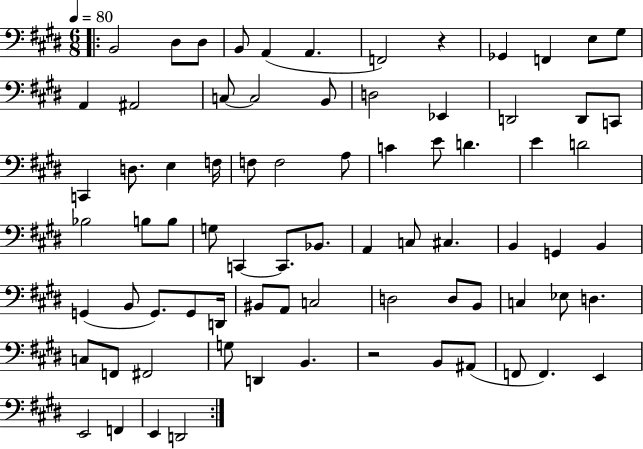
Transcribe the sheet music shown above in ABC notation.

X:1
T:
M:6/8
L:1/8
Q:1/4=80
K:E clef=bass
|: B,,4 D, D, | B,, (A,,2 A,,3 | =F,,4) z2 | _G,,2 =F,,2 E, ^G, |
A,,2 ^A,,4 | =C,- =C,4 B,, | =D,4 _E,,2 | =D,,4 =D,, =C,, |
=C,,2 =D,3/2 E,2 =F,/2 | =F, =F,4 A, | =C2 E =D3 | E2 =D4 |
_B,4 =B, =B, | =G, =C,,2- =C,,3/2 _B,,3/2 | A,,2 =C, ^C,3 | B,,2 =G,,2 B,,2 |
(=G,,2 B,, =G,,3/2) =G,, =D,,/2 | ^B,, A,, =C,4 | =D,4 =D, B,, | =C,2 _E, =D,3 |
=C, =F,, ^F,,4 | =G, =D,,2 B,,3 | z4 B,, (^A,, | =F,, =F,,3) E,,2 |
E,,4 =F,,2 | E,,2 =D,,4 :|